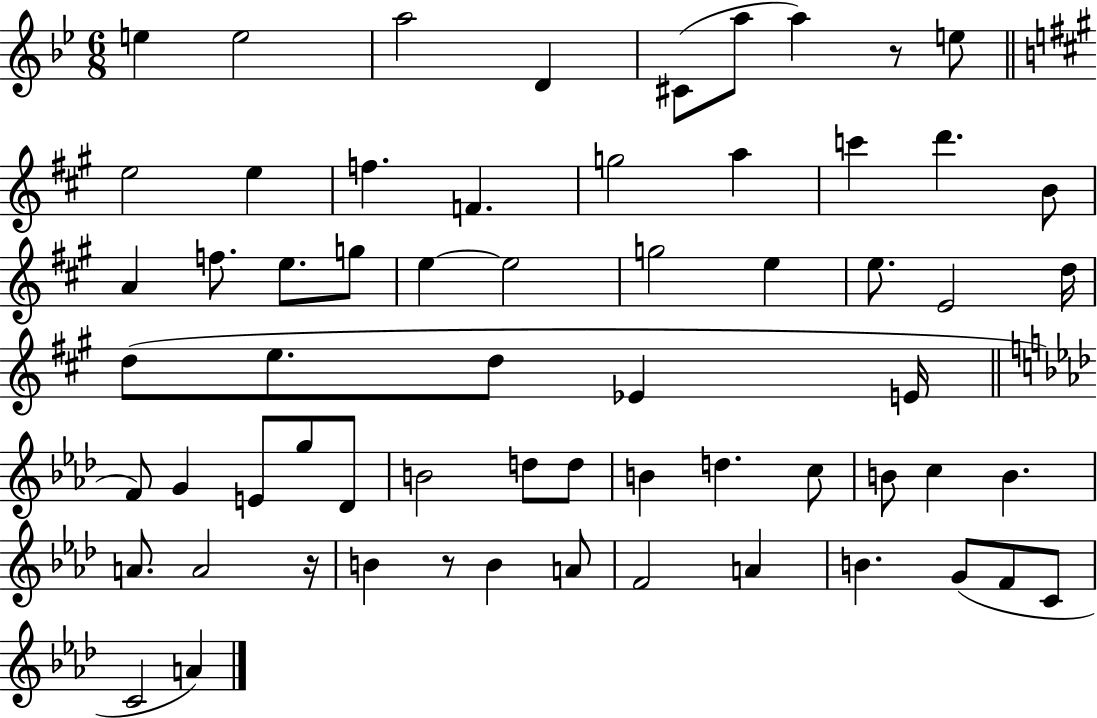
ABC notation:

X:1
T:
M:6/8
L:1/8
K:Bb
=e2 =e4 | a4 D2 | (^C a a2) z =e ||
K:A
e4 e2 | =f3 =F3 | =g4 a2 | =c'2 d'3 B |
A2 =f3/2 e3/2 =g | e2- e4 | =g4 e2 | e3/2 E4 d/2 |
(d e3/2 d _E2 =E/2 ||
K:Ab
F) G2 =E g D | =B4 =d =d | =B2 =d3 c | =B c2 =B3 |
=A3/2 =A4 z/2 | =B2 z =B2 =A | F4 =A2 | =B3 (G F C |
C4 =A2) |]